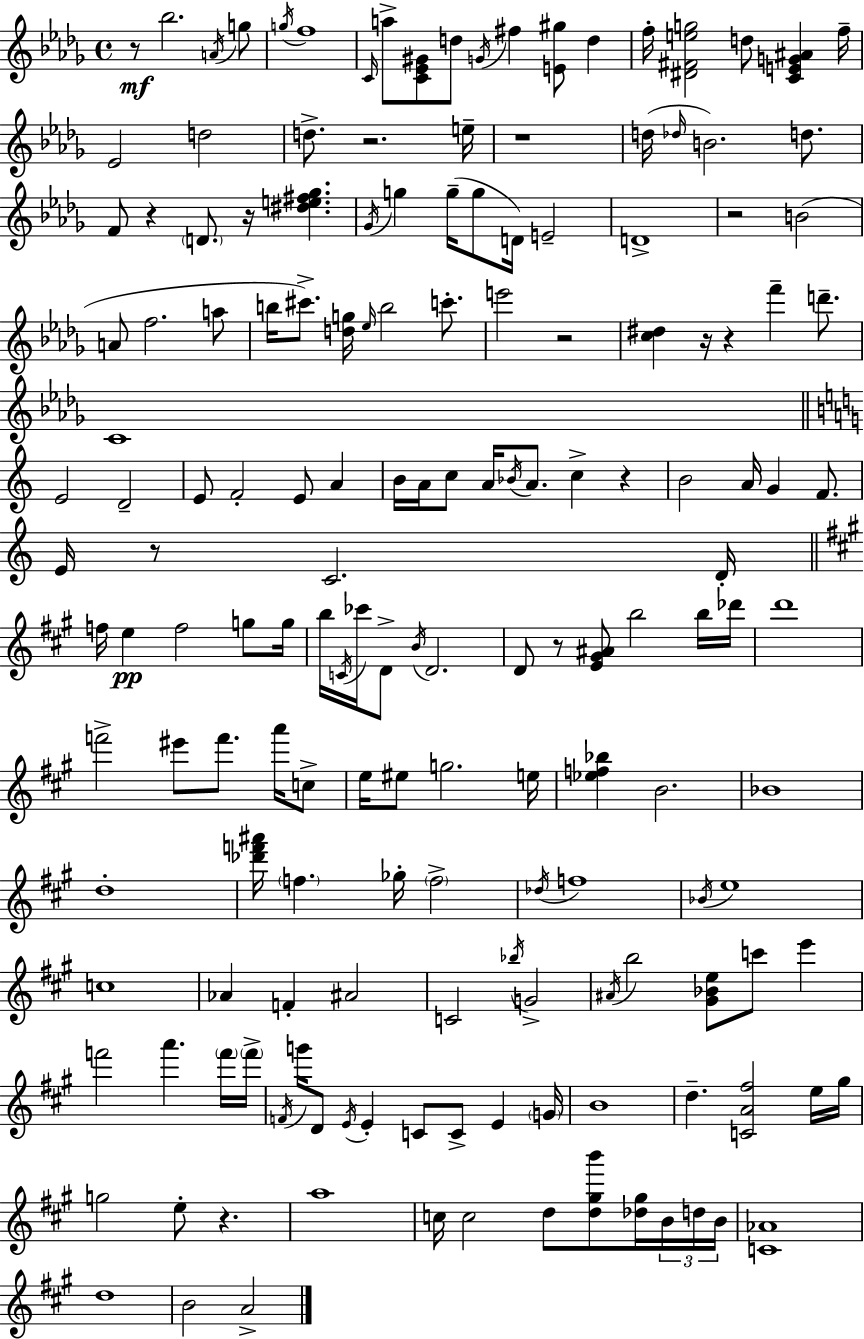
{
  \clef treble
  \time 4/4
  \defaultTimeSignature
  \key bes \minor
  r8\mf bes''2. \acciaccatura { a'16 } g''8 | \acciaccatura { g''16 } f''1 | \grace { c'16 } a''8-> <c' ees' gis'>8 d''8 \acciaccatura { g'16 } fis''4 <e' gis''>8 d''4 | f''16-. <dis' fis' e'' g''>2 d''8 <c' e' g' ais'>4 f''16-- | \break ees'2 d''2 | d''8.-> r2. e''16-- | r1 | d''16( \grace { des''16 } b'2.) d''8. | \break f'8 r4 \parenthesize d'8. r16 <dis'' e'' fis'' ges''>4. | \acciaccatura { ges'16 } g''4 g''16--( g''8 d'16) e'2-- | d'1-> | r2 b'2( | \break a'8 f''2. a''8 | b''16 cis'''8.->) <d'' g''>16 \grace { ees''16 } b''2 c'''8.-. | e'''2 r2 | <c'' dis''>4 r16 r4 f'''4-- d'''8.-- | \break c'1 | \bar "||" \break \key c \major e'2 d'2-- | e'8 f'2-. e'8 a'4 | b'16 a'16 c''8 a'16 \acciaccatura { bes'16 } a'8. c''4-> r4 | b'2 a'16 g'4 f'8. | \break e'16 r8 c'2. d'16-. | \bar "||" \break \key a \major f''16 e''4\pp f''2 g''8 g''16 | b''16 \acciaccatura { c'16 } ces'''16 d'8-> \acciaccatura { b'16 } d'2. | d'8 r8 <e' gis' ais'>8 b''2 b''16 des'''16 | d'''1 | \break f'''2-> eis'''8 f'''8. a'''16 c''8-> | e''16 eis''8 g''2. e''16 | <ees'' f'' bes''>4 b'2. | bes'1 | \break d''1-. | <des''' f''' ais'''>16 \parenthesize f''4. ges''16-. \parenthesize f''2-> | \acciaccatura { des''16 } f''1 | \acciaccatura { bes'16 } e''1 | \break c''1 | aes'4 f'4-. ais'2 | c'2 \acciaccatura { bes''16 } g'2-> | \acciaccatura { ais'16 } b''2 <gis' bes' e''>8 c'''8 e'''4 | \break f'''2 a'''4. \parenthesize f'''16 \parenthesize f'''16-> | \acciaccatura { f'16 } g'''16 d'8 \acciaccatura { e'16 } e'4-. c'8 c'8-> e'4 \parenthesize g'16 | b'1 | d''4.-- <c' a' fis''>2 e''16 gis''16 | \break g''2 e''8-. r4. | a''1 | c''16 c''2 d''8 <d'' gis'' b'''>8 <des'' gis''>16 \tuplet 3/2 { b'16 d''16 b'16 } | <c' aes'>1 | \break d''1 | b'2 a'2-> | \bar "|."
}